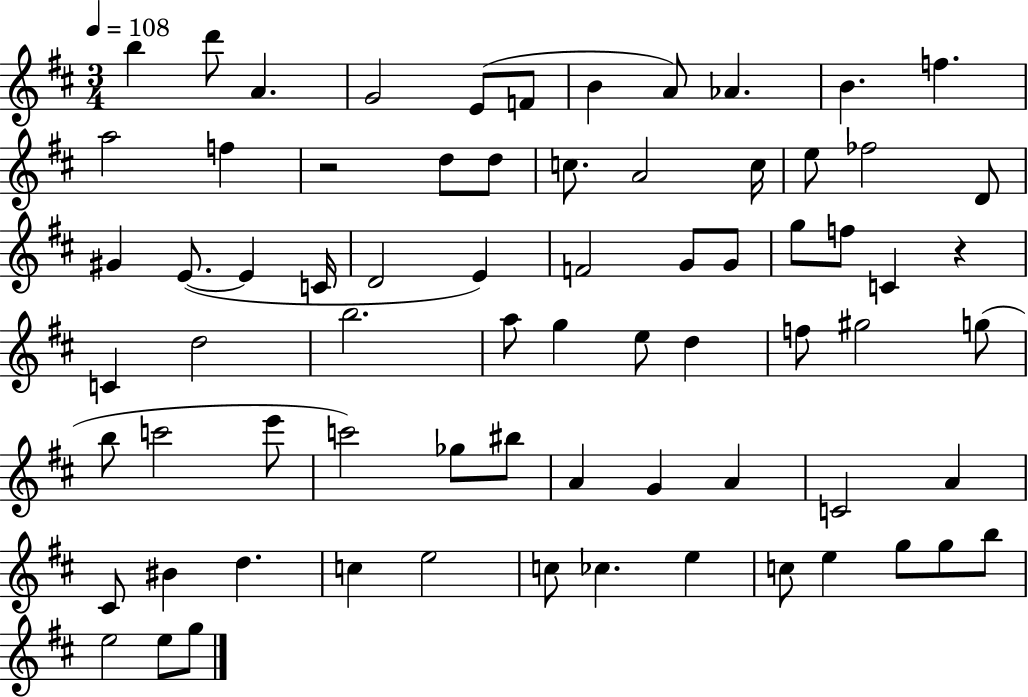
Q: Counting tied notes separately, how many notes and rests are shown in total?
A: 72